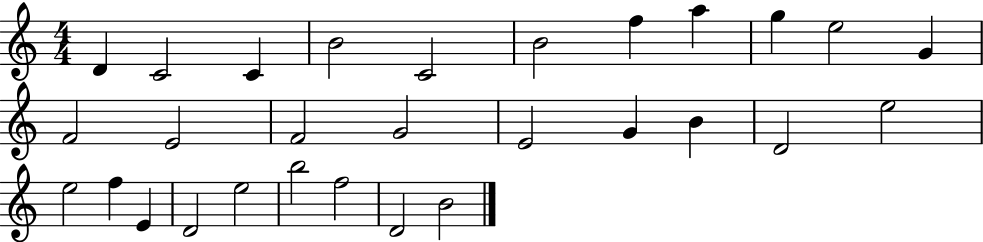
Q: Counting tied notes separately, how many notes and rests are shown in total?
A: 29